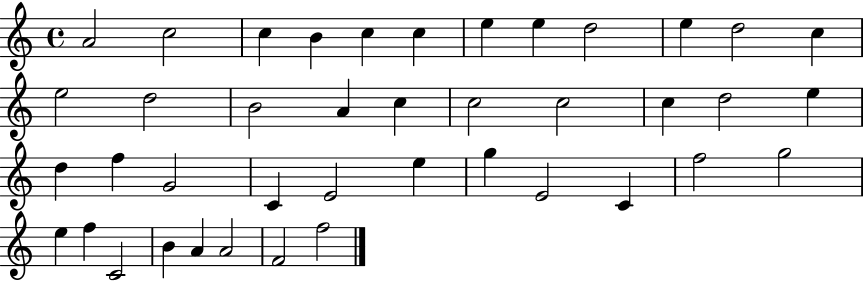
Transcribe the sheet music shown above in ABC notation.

X:1
T:
M:C
L:1/8
K:C
A4 c4 | c2 B2 c2 c2 | e2 e2 d4 | e2 d4 c2 |
e4 d4 | B4 A2 c2 | c4 c4 | c2 d4 e2 |
d2 f2 G4 | C2 E4 e2 | g2 E4 C2 | f4 g4 |
e2 f2 C4 | B2 A2 A4 | F4 f4 |]